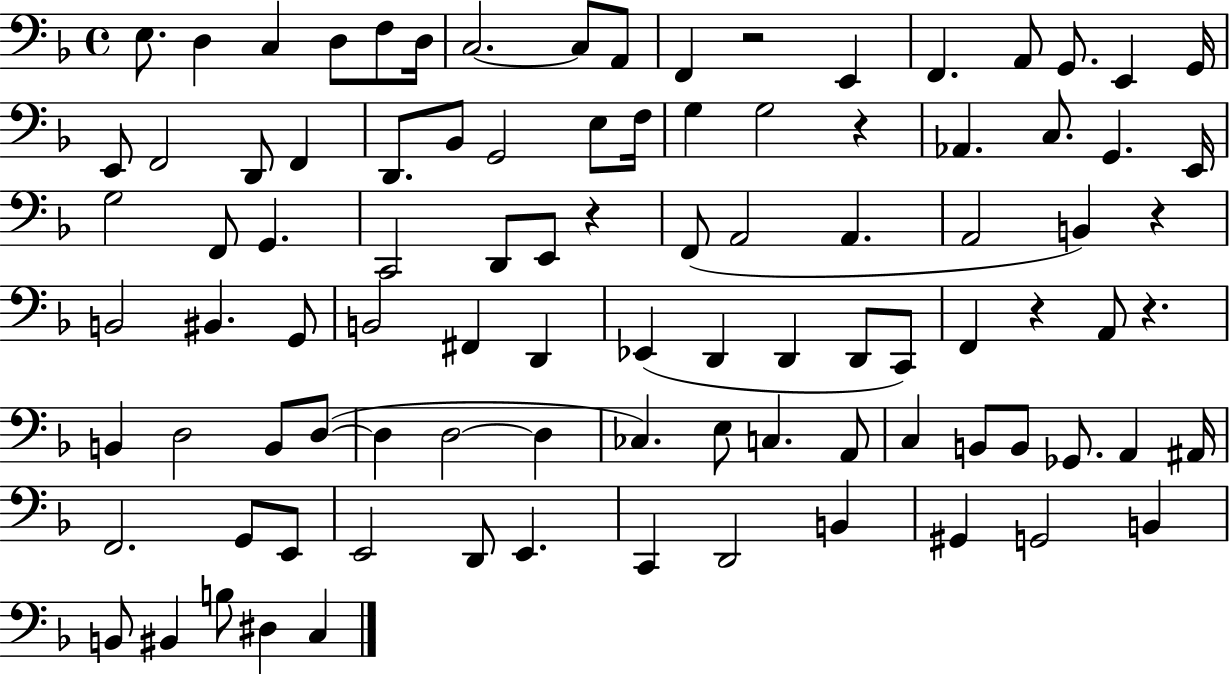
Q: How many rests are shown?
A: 6